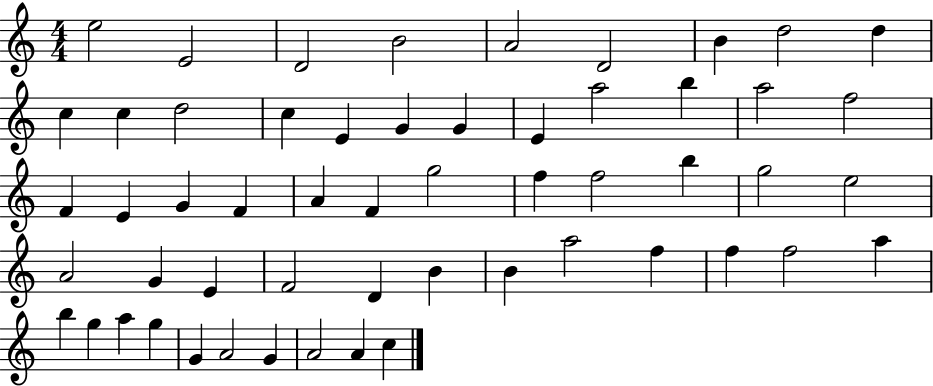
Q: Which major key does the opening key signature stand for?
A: C major